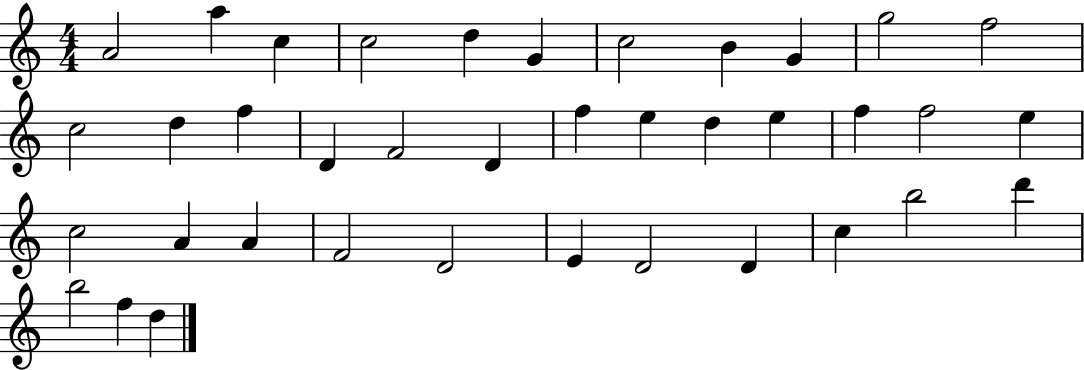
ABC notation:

X:1
T:
M:4/4
L:1/8
K:C
A4 a2 c2 | c4 d2 G2 | c4 B2 G2 | g4 f4 |
c4 d2 f2 | D2 F4 D2 | f2 e2 d2 e2 | f2 f4 e2 |
c4 A2 A2 | F4 D4 | E2 D4 D2 | c2 b4 d'2 |
b4 f2 d2 |]